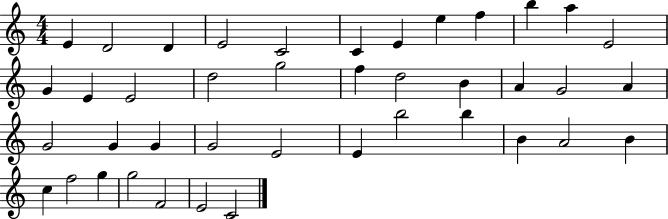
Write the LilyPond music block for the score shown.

{
  \clef treble
  \numericTimeSignature
  \time 4/4
  \key c \major
  e'4 d'2 d'4 | e'2 c'2 | c'4 e'4 e''4 f''4 | b''4 a''4 e'2 | \break g'4 e'4 e'2 | d''2 g''2 | f''4 d''2 b'4 | a'4 g'2 a'4 | \break g'2 g'4 g'4 | g'2 e'2 | e'4 b''2 b''4 | b'4 a'2 b'4 | \break c''4 f''2 g''4 | g''2 f'2 | e'2 c'2 | \bar "|."
}